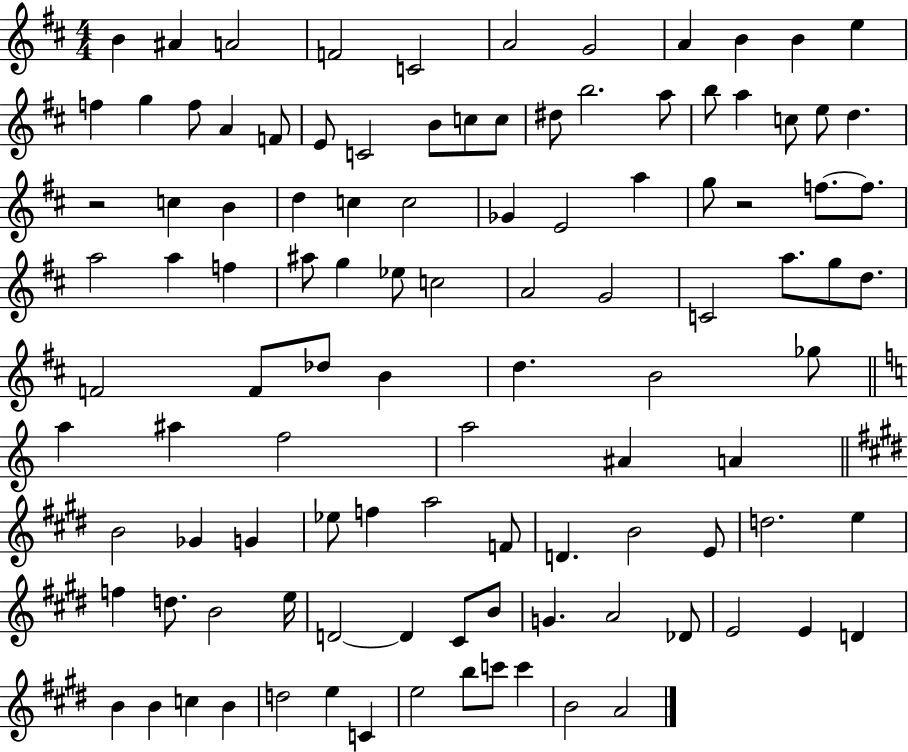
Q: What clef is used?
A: treble